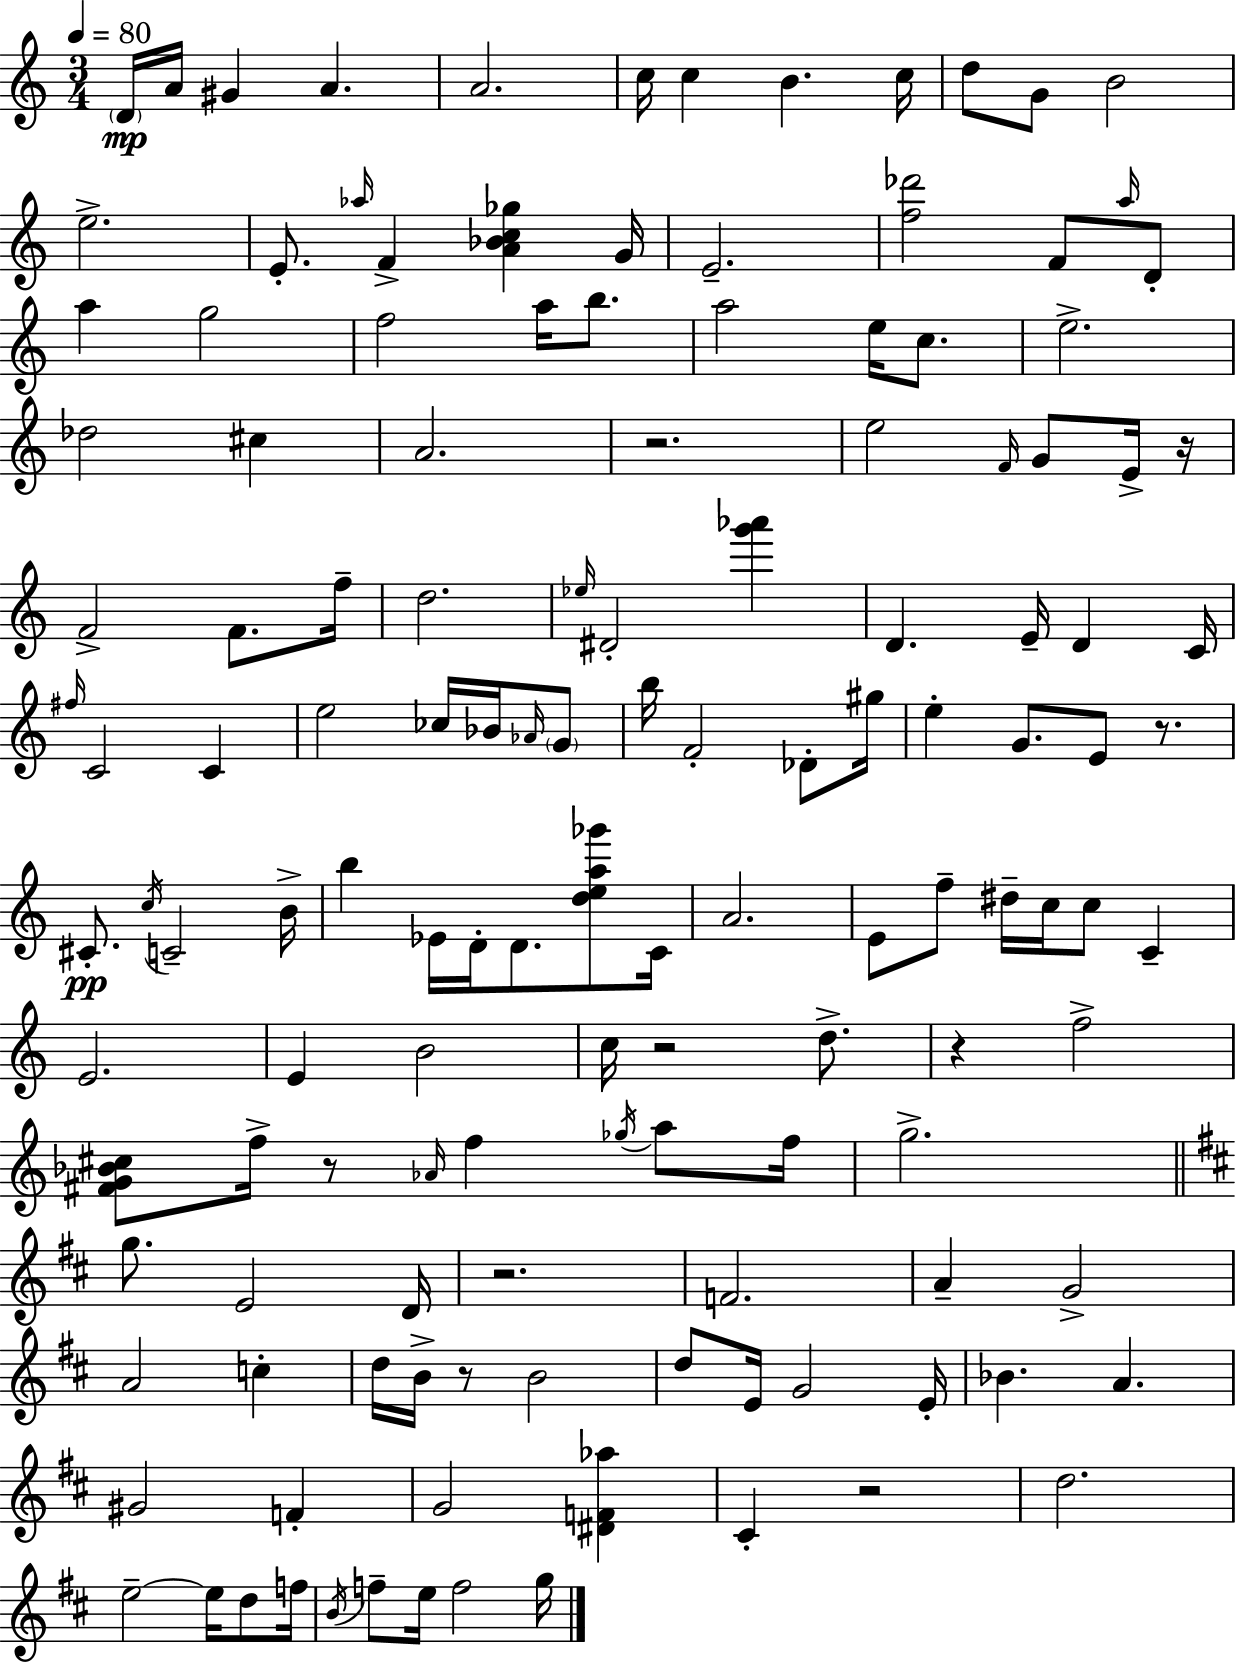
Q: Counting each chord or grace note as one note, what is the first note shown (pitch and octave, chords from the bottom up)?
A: D4